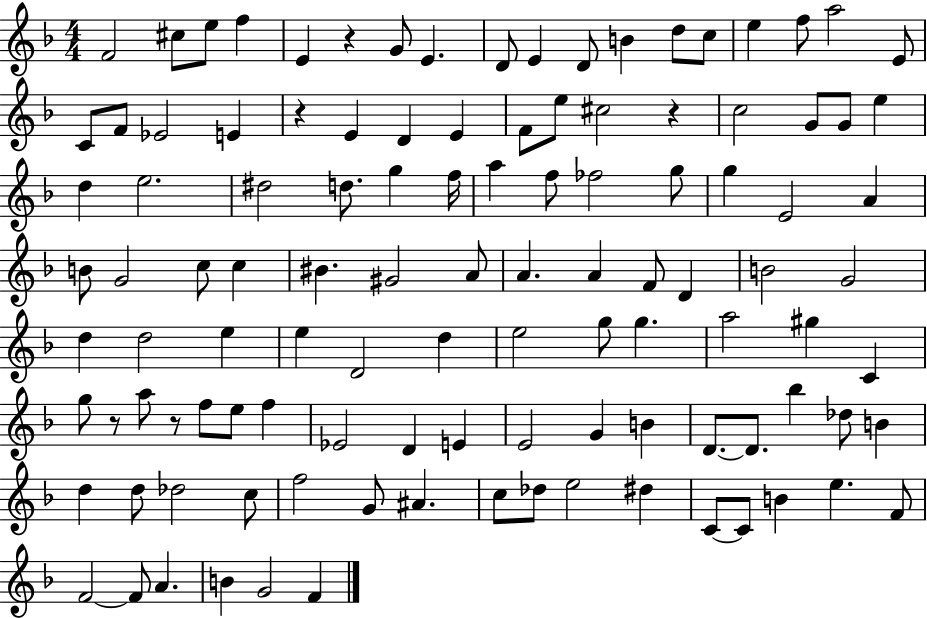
X:1
T:
M:4/4
L:1/8
K:F
F4 ^c e f2 | E2 z2 G E3 | D E2 D =B2 d c | e2 f a4 E |
C F _E4 =E2 | z2 E2 D2 E2 | F e ^c4 z2 | c4 G G e2 |
d2 e6 | ^d4 =d3/2 g2 f/2 | a2 f _f4 g | g2 E4 A2 |
=B G4 c c2 | ^B3 ^G4 A | A3 A2 F D2 | =B4 G4 |
d2 d4 e2 | e2 D4 d2 | e4 g g3 | a4 ^g2 C2 |
g z a z f e f2 | _E4 D2 =E2 | E4 G2 =B2 | D3/2- D3/2 b2 _d =B2 |
d2 d _d4 c | f4 G ^A3 | c _d e4 ^d2 | C- C =B2 e3 F |
F4- F A3 | =B2 G4 F2 |]